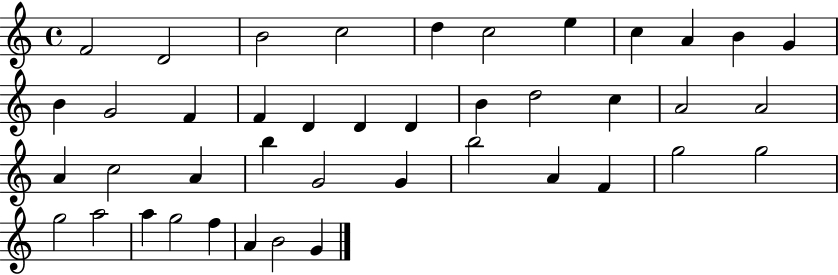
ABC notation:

X:1
T:
M:C
L:1/8
K:C
F4 D4 | B4 c4 | d2 c4 e2 | c2 A2 B2 G2 |
B2 G4 F2 | F2 D2 D2 D2 | B2 d4 c2 | A4 A4 |
A2 c4 A2 | b2 G4 G2 | b4 A2 F2 | g4 g4 |
g4 a4 | a2 g4 f2 | A2 B4 G2 |]